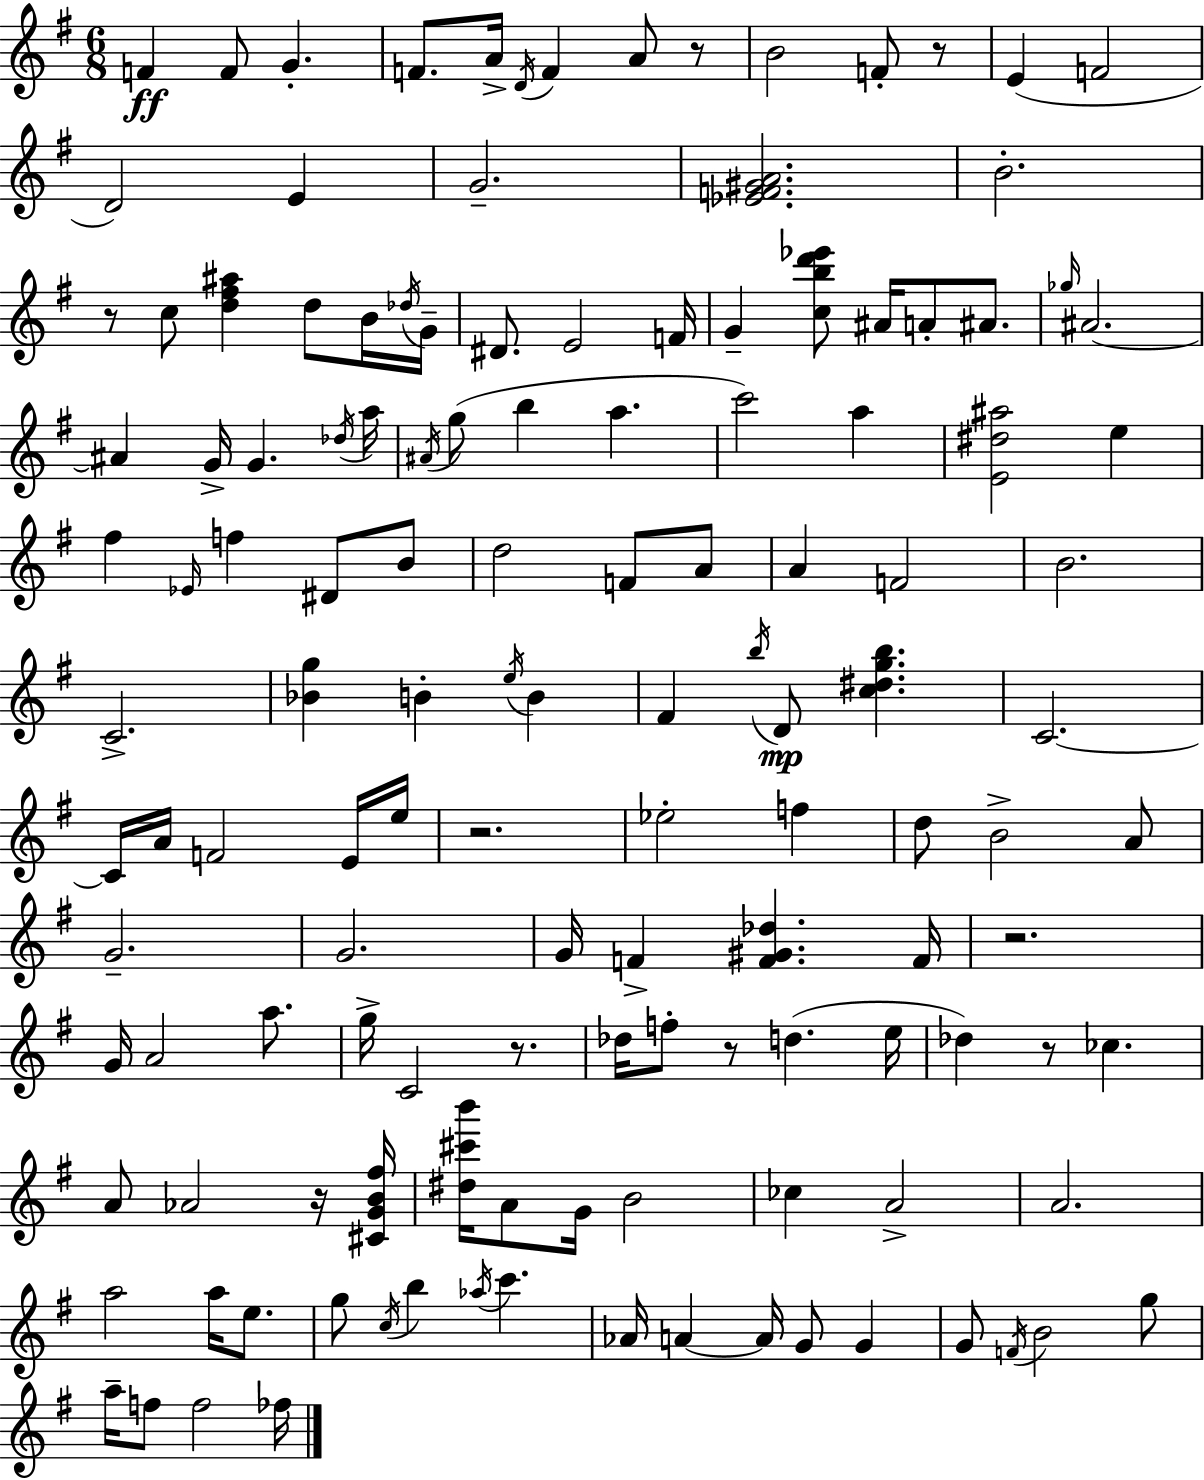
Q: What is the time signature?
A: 6/8